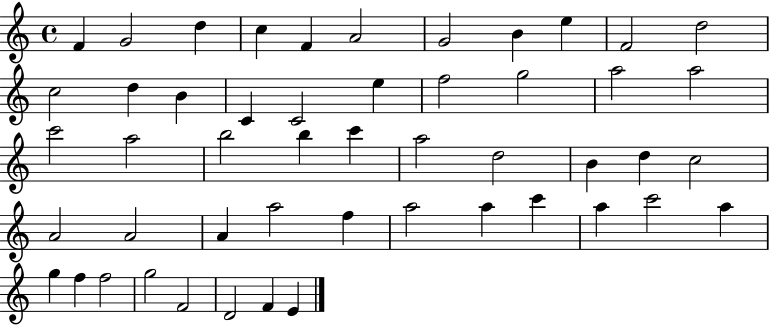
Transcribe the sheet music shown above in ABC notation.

X:1
T:
M:C
L:1/8
K:C
F2 G4 d2 | c2 F2 A4 | G4 B2 e2 | F4 d4 |
c4 d2 B2 | C2 C4 e2 | f4 g4 | a4 a4 |
c'4 a4 | b4 b2 c'2 | a4 d4 | B2 d2 c4 |
A4 A4 | A2 a4 f2 | a4 a2 c'2 | a2 c'4 a2 |
g2 f2 f4 | g4 F4 | D4 F2 E2 |]